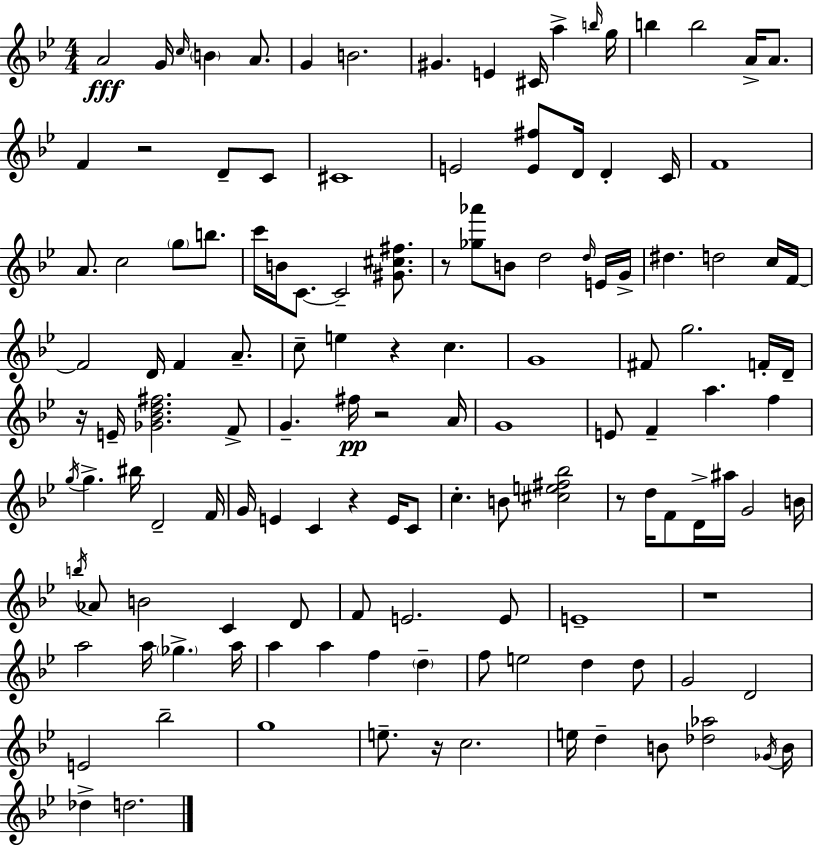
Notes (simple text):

A4/h G4/s {C5/s} B4/q A4/e. G4/q B4/h. G#4/q. E4/q C#4/s A5/q {B5/s} G5/s B5/q B5/h A4/s A4/e. F4/q R/h D4/e C4/e C#4/w E4/h [E4,F#5]/e D4/s D4/q C4/s F4/w A4/e. C5/h G5/e B5/e. C6/s B4/s C4/e. C4/h [G#4,C#5,F#5]/e. R/e [Gb5,Ab6]/e B4/e D5/h {D5/s} E4/s G4/s D#5/q. D5/h C5/s F4/s F4/h D4/s F4/q A4/e. C5/e E5/q R/q C5/q. G4/w F#4/e G5/h. F4/s D4/s R/s E4/s [Gb4,Bb4,D5,F#5]/h. F4/e G4/q. F#5/s R/h A4/s G4/w E4/e F4/q A5/q. F5/q {G5/s} G5/q. B#5/s D4/h F4/s G4/s E4/q C4/q R/q E4/s C4/e C5/q. B4/e [C#5,E5,F#5,Bb5]/h R/e D5/s F4/e D4/s A#5/s G4/h B4/s {B5/s} Ab4/e B4/h C4/q D4/e F4/e E4/h. E4/e E4/w R/w A5/h A5/s Gb5/q. A5/s A5/q A5/q F5/q D5/q F5/e E5/h D5/q D5/e G4/h D4/h E4/h Bb5/h G5/w E5/e. R/s C5/h. E5/s D5/q B4/e [Db5,Ab5]/h {Gb4/s} B4/s Db5/q D5/h.